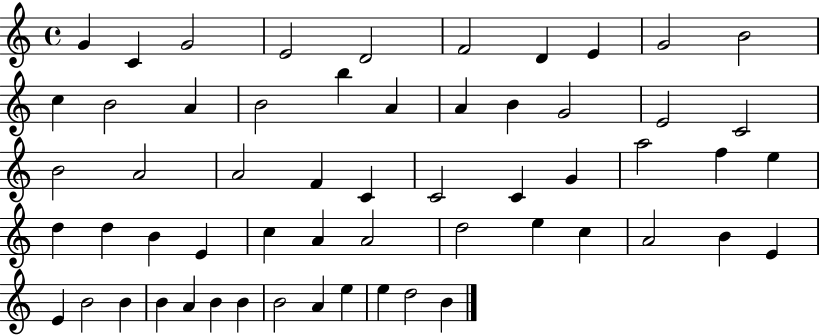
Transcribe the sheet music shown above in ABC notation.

X:1
T:
M:C
L:1/8
K:C
G2 C2 G4 | E4 D4 | F4 D2 E2 | G4 B4 |
c2 B4 A2 | B4 b2 A2 | A2 B2 G4 | E4 C4 |
B4 A4 | A4 F2 C2 | C4 C2 G2 | a4 f2 e2 |
d2 d2 B2 E2 | c2 A2 A4 | d4 e2 c2 | A4 B2 E2 |
E2 B4 B2 | B2 A2 B2 B2 | B4 A2 e2 | e2 d4 B2 |]